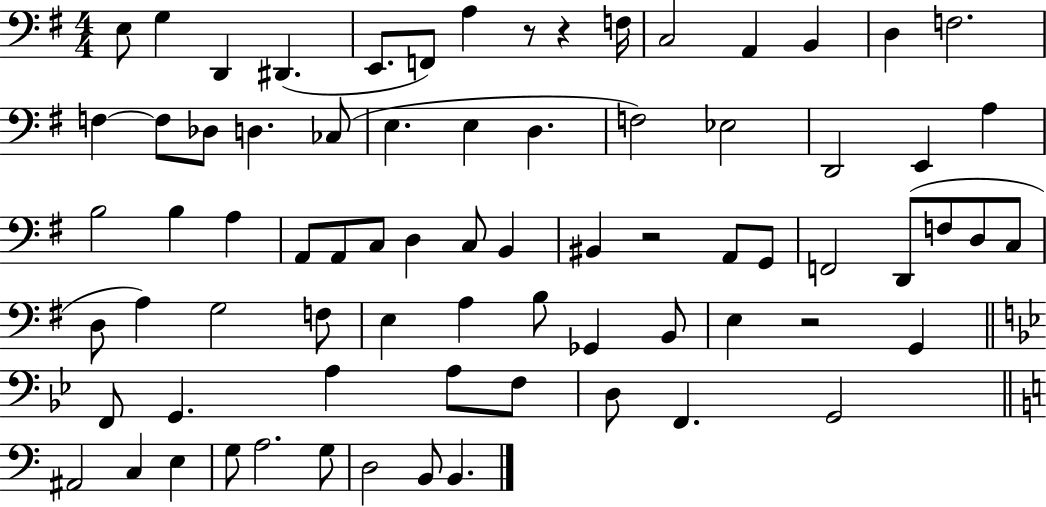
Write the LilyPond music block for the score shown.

{
  \clef bass
  \numericTimeSignature
  \time 4/4
  \key g \major
  e8 g4 d,4 dis,4.( | e,8. f,8) a4 r8 r4 f16 | c2 a,4 b,4 | d4 f2. | \break f4~ f8 des8 d4. ces8( | e4. e4 d4. | f2) ees2 | d,2 e,4 a4 | \break b2 b4 a4 | a,8 a,8 c8 d4 c8 b,4 | bis,4 r2 a,8 g,8 | f,2 d,8( f8 d8 c8 | \break d8 a4) g2 f8 | e4 a4 b8 ges,4 b,8 | e4 r2 g,4 | \bar "||" \break \key bes \major f,8 g,4. a4 a8 f8 | d8 f,4. g,2 | \bar "||" \break \key c \major ais,2 c4 e4 | g8 a2. g8 | d2 b,8 b,4. | \bar "|."
}